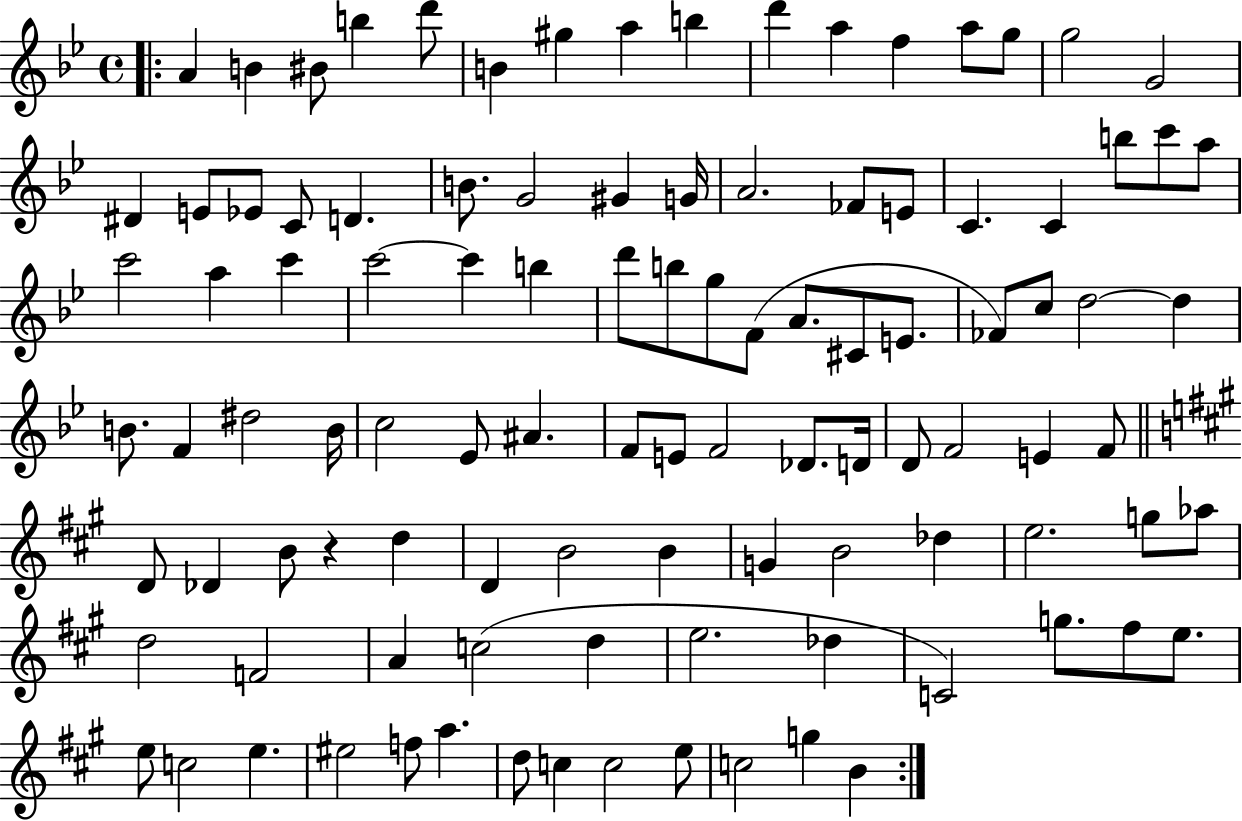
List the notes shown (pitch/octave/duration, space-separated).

A4/q B4/q B#4/e B5/q D6/e B4/q G#5/q A5/q B5/q D6/q A5/q F5/q A5/e G5/e G5/h G4/h D#4/q E4/e Eb4/e C4/e D4/q. B4/e. G4/h G#4/q G4/s A4/h. Fb4/e E4/e C4/q. C4/q B5/e C6/e A5/e C6/h A5/q C6/q C6/h C6/q B5/q D6/e B5/e G5/e F4/e A4/e. C#4/e E4/e. Fb4/e C5/e D5/h D5/q B4/e. F4/q D#5/h B4/s C5/h Eb4/e A#4/q. F4/e E4/e F4/h Db4/e. D4/s D4/e F4/h E4/q F4/e D4/e Db4/q B4/e R/q D5/q D4/q B4/h B4/q G4/q B4/h Db5/q E5/h. G5/e Ab5/e D5/h F4/h A4/q C5/h D5/q E5/h. Db5/q C4/h G5/e. F#5/e E5/e. E5/e C5/h E5/q. E#5/h F5/e A5/q. D5/e C5/q C5/h E5/e C5/h G5/q B4/q